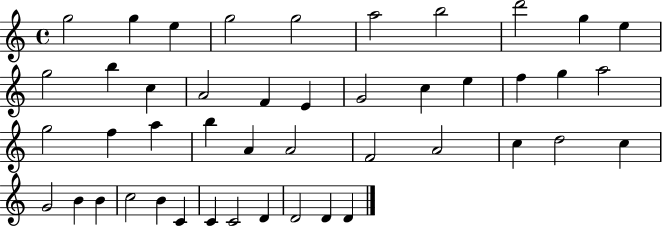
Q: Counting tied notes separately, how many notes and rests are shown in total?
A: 45